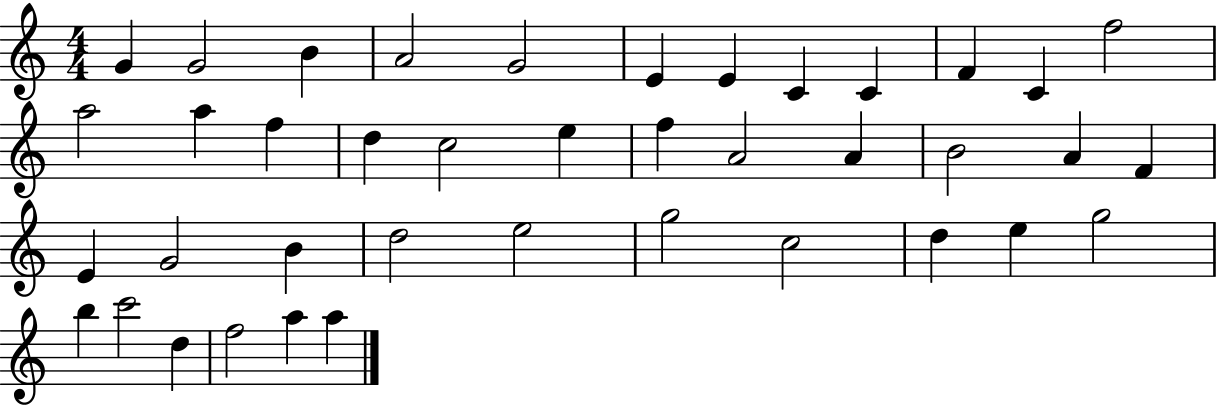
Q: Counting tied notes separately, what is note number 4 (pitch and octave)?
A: A4